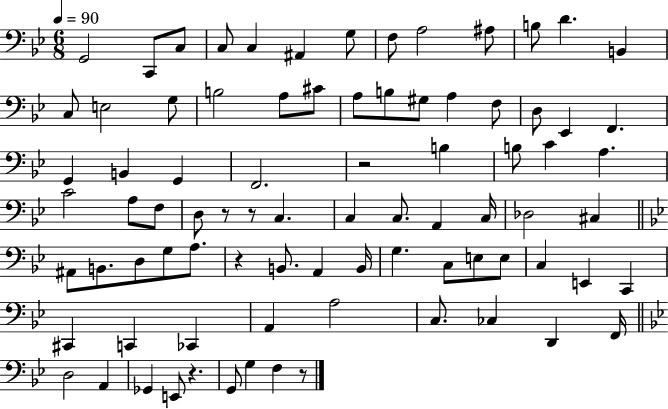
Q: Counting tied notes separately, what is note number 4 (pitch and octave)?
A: C3